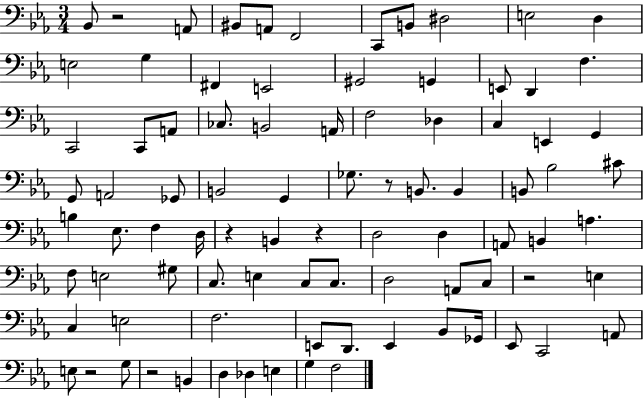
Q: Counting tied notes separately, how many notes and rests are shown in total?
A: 88